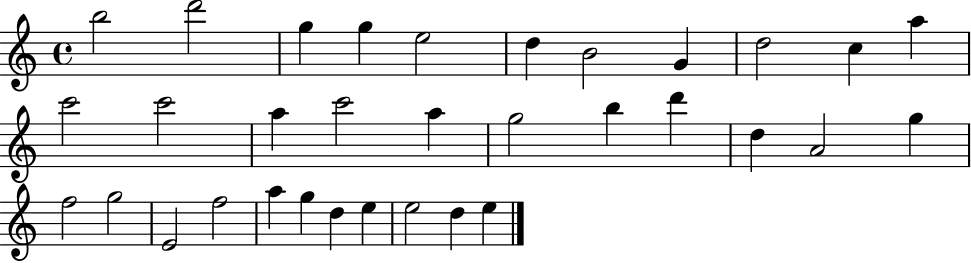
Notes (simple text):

B5/h D6/h G5/q G5/q E5/h D5/q B4/h G4/q D5/h C5/q A5/q C6/h C6/h A5/q C6/h A5/q G5/h B5/q D6/q D5/q A4/h G5/q F5/h G5/h E4/h F5/h A5/q G5/q D5/q E5/q E5/h D5/q E5/q